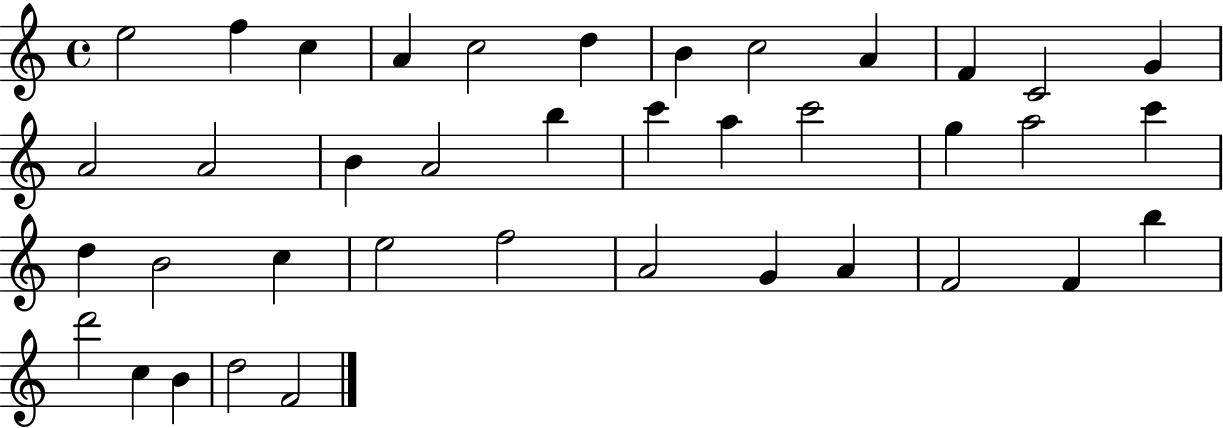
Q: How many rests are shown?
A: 0